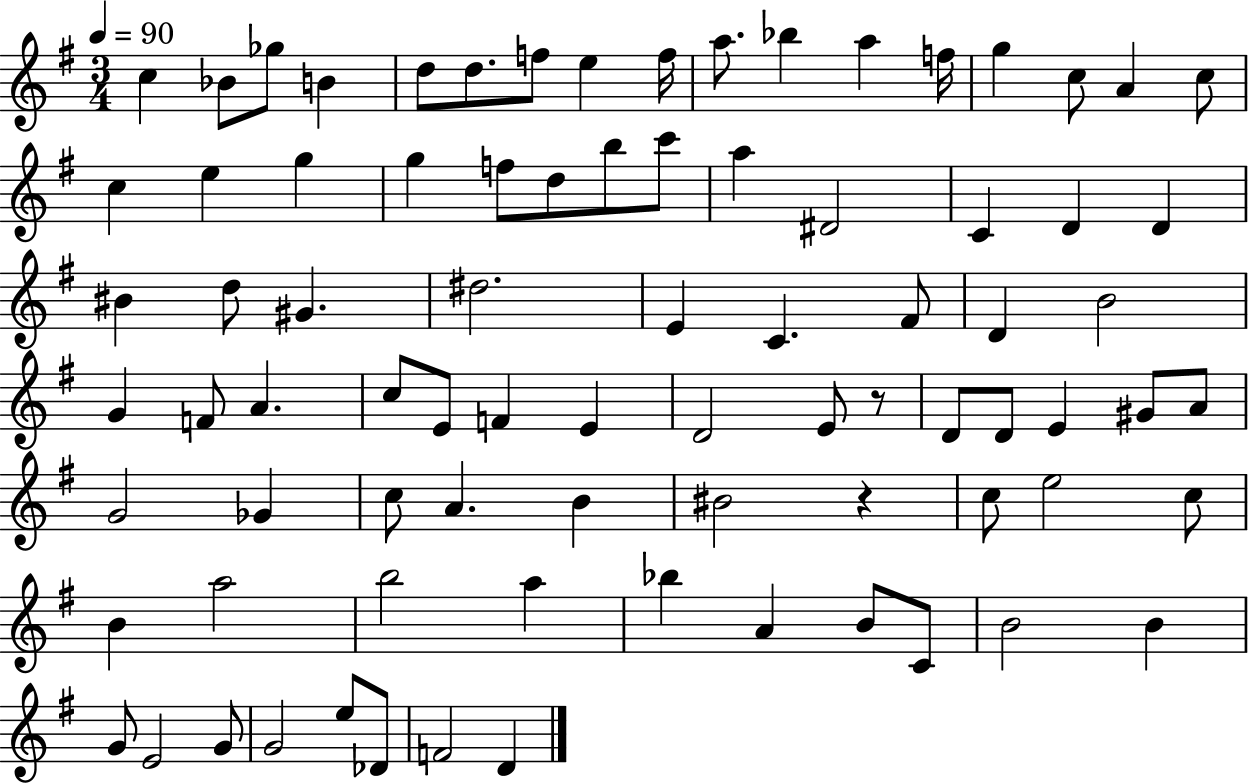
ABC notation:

X:1
T:
M:3/4
L:1/8
Q:1/4=90
K:G
c2 _B _g =B2 | d d3/2 =f e2 =f/2 | a3/2 _b2 a2 =f/2 | g2 c A2 c |
c2 e2 g2 | g2 =f d b c' | a2 ^D4 | C2 D2 D2 |
^B2 d ^G3 | ^d6 | E2 C3 F | D2 B4 |
G2 =F A3 | c E =F2 E2 | D4 E z | D D E2 ^G A |
G4 _G2 | c A3 B2 | ^B4 z2 | c e4 c |
B2 a4 | b4 a2 | _b2 A2 =B C | B4 B2 |
G E4 G | G4 e _D | =F4 D2 |]